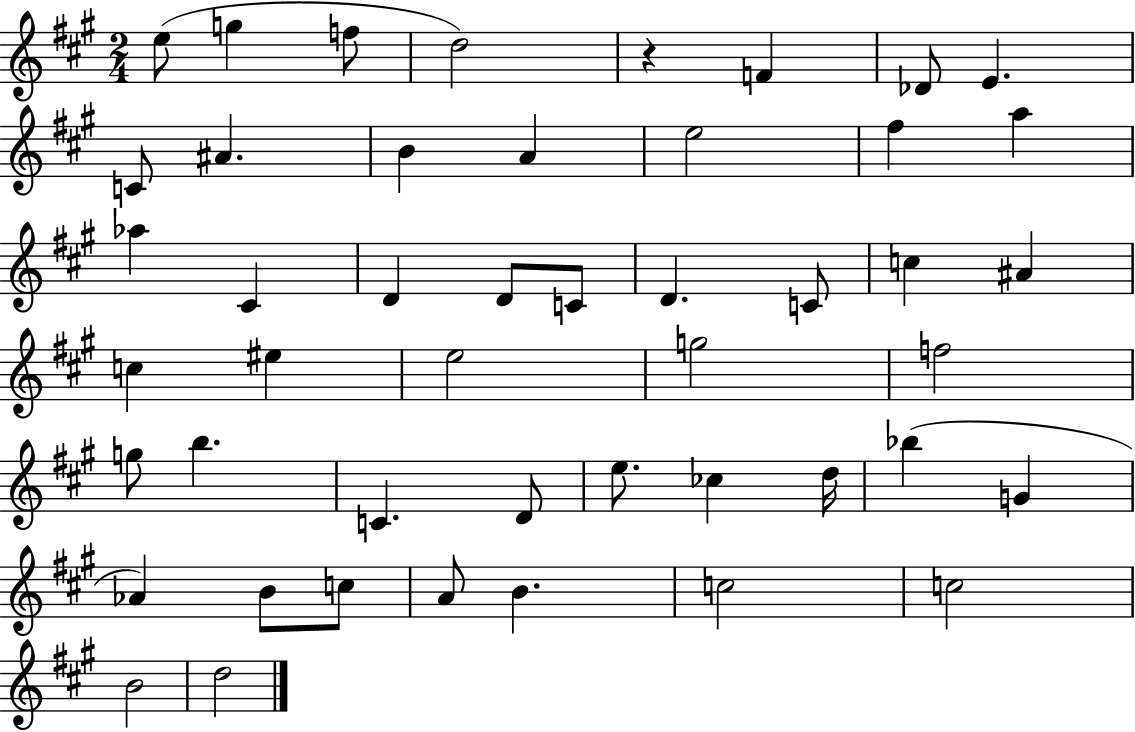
E5/e G5/q F5/e D5/h R/q F4/q Db4/e E4/q. C4/e A#4/q. B4/q A4/q E5/h F#5/q A5/q Ab5/q C#4/q D4/q D4/e C4/e D4/q. C4/e C5/q A#4/q C5/q E#5/q E5/h G5/h F5/h G5/e B5/q. C4/q. D4/e E5/e. Cb5/q D5/s Bb5/q G4/q Ab4/q B4/e C5/e A4/e B4/q. C5/h C5/h B4/h D5/h